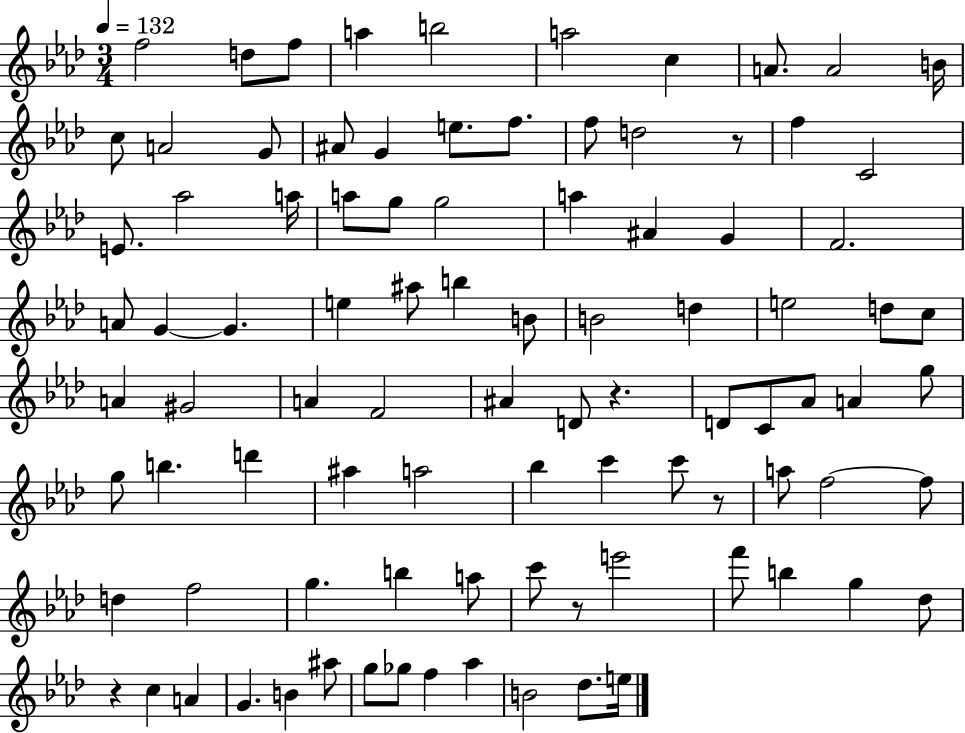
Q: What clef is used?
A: treble